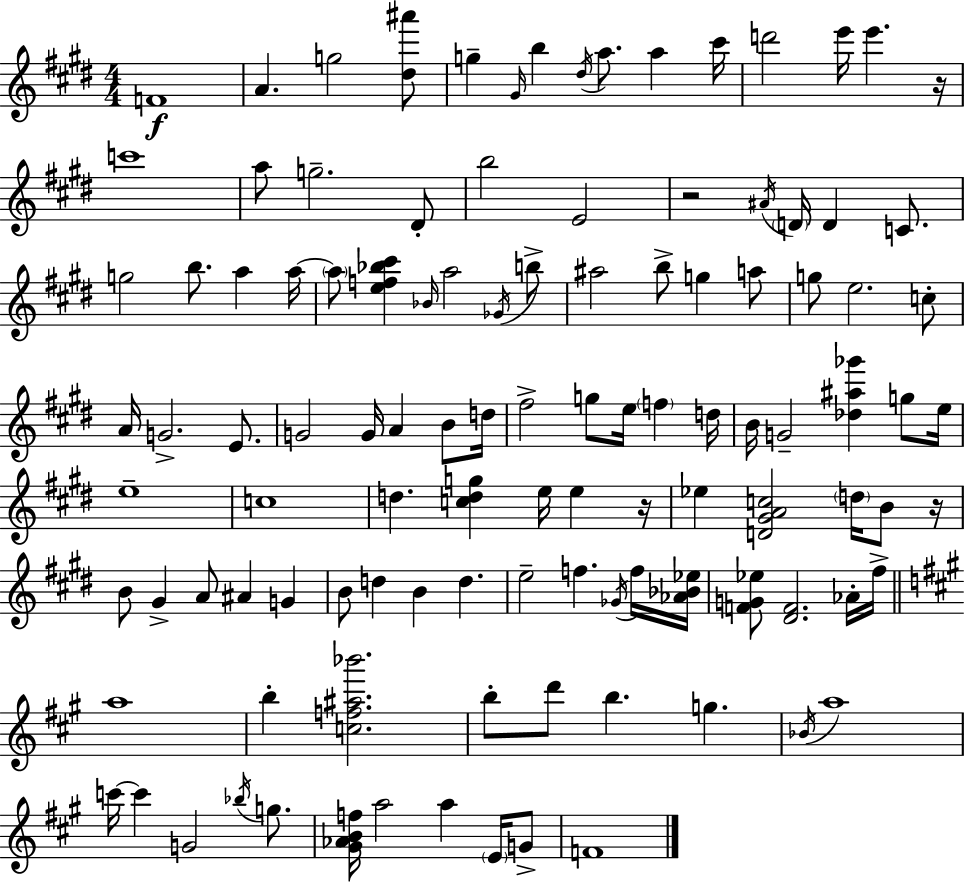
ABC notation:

X:1
T:
M:4/4
L:1/8
K:E
!f!=F8 | A3 =g4 [d^a'] | !tenuto!=g2 {^G/2} b2 {/d/2} a3/2 a2 c'/2 | =d'4 e'/2 e'3 z/2 |
=c'8 | a !tenuto!=g6 .D | b4 E4 | z4 {/^A/2} =D/2 =D2 =C3/2 |
=g4 b3/2 a2 a/2- | a [e=f_bc']2 {_B/2} a4 {/_G/2} !accent!=b | ^a4 !accent!b =g2 =a | =g e6 .=c |
A/2 !accent!=G6 E3/2 | =G4 =G/2 A2 B =d/2 | !accent!f4 =g e/2 =f2 =d/2 | B/2 !tenuto!=G4 [_d^a_g']2 =g e/2 |
!tenuto!e8 | =c8 | =d3 [=c=d=g]2 e/2 e2 z/2 | _e2 [=DGA=c]4 =d/2 B z/2 |
B !accent!G2 A ^A2 =G2 | B =d2 B2 =d3 | !tenuto!e4 =f3 {/_G/2} =f/2 [_A_B_e]/2 | [=F=G_e] [D=F]6 ._A/2 !accent!^f/2 ||
K:A
a8 | .b2 [=c=f^a_b']6 | .b d' b3 =g3 | {/_B/2} a8 |
=c'/2- =c'2 =G4 {/_b/2} =g3/2 | [G_AB=f]/2 =a4 =a2 E/2 !accent!=G | =F8 |]